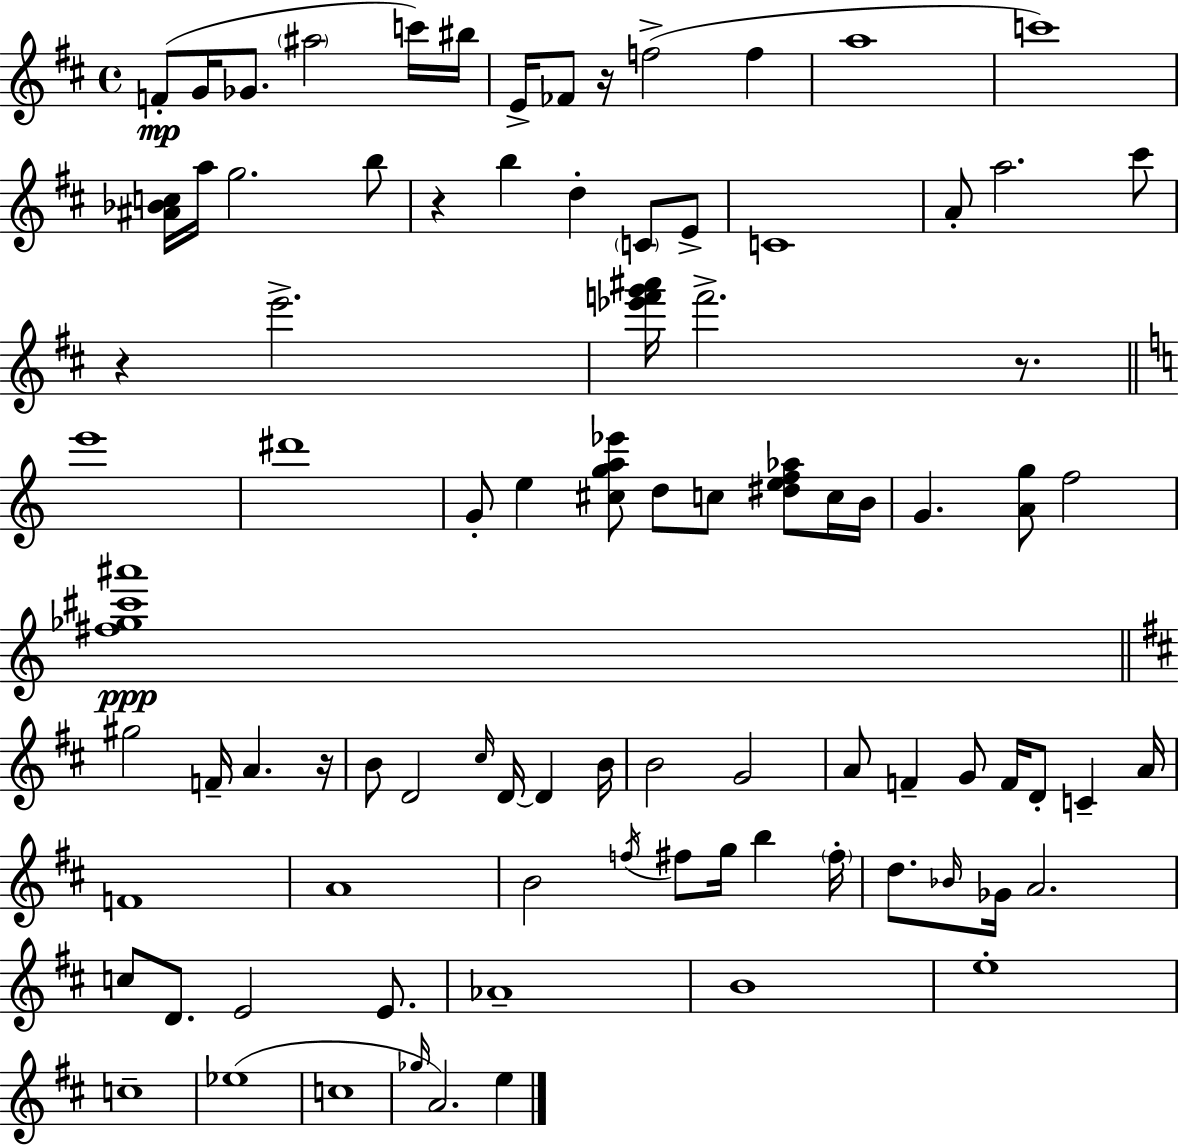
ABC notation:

X:1
T:
M:C
L:1/8
K:D
(!mp!.=F G/2 _G3/2 ^a4 =c'/2) ^b/2 | !accent!E/2 _F z/2 (!accent!=f4 =f2 | a8 | =c'8) |
[^A_B=c]/2 =a/2 g6 =b | z2 b2 .d2 =C !accent!E | =C8 | .A a6 c' |
z2 !accent!e'6 | [_e'=f'g'^a']/2 !accent!=f'6 z3/2 ||
K:C
e'8 | ^d'8 | .G e2 [^cga_e'] d =c [^d=ef_a] =c/2 B/2 | G3 [Ag] f4 |
!ppp![^f_g^c'^a']8 ||
K:D
^g4 !tenuto!=F/2 A3 z/2 | B D4 {c/2} D/2- D2 B/2 | B4 G4 | A !tenuto!=F2 G =F/2 .D !tenuto!=C2 A/2 |
=F8 | A8 | B4 {/=f/2} ^f g/2 b2 .^f/2 | d3/2 {_B/2} _G/2 A6 |
=c D3/2 E4 E3/2 | !tenuto!_A8 | B8 | .e8 |
!tenuto!=c8 | (_e8 | =c8 | {_g/2} A6) e2 |]